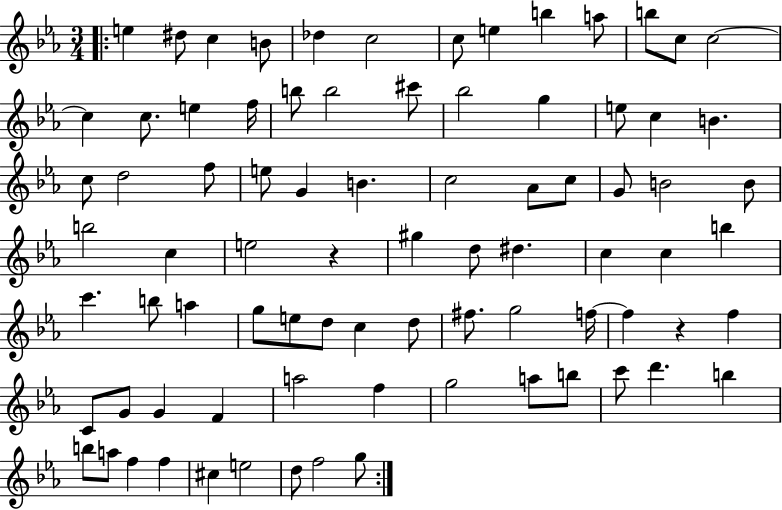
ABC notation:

X:1
T:
M:3/4
L:1/8
K:Eb
|: =e2 ^d c2 =B | _d2 c4 | c =e2 =b2 =a | =b c c4- |
c2 c3/2 =e2 f/2 | =b =b4 ^c' | b4 g2 | =e c2 =B3 |
c d4 f | =e G2 =B3 | c4 A c | G =B4 =B |
=b4 c2 | =e4 z2 | ^g2 d ^d3 | c2 c2 =b2 |
c'3 =b =a2 | g =e d c2 d | ^f3/2 g4 =f/2- | f2 z2 f2 |
C G G2 F2 | =a4 f2 | g4 =a =b | c' d'3 =b2 |
=b =a f2 f2 | ^c2 =e4 | d f4 g :|